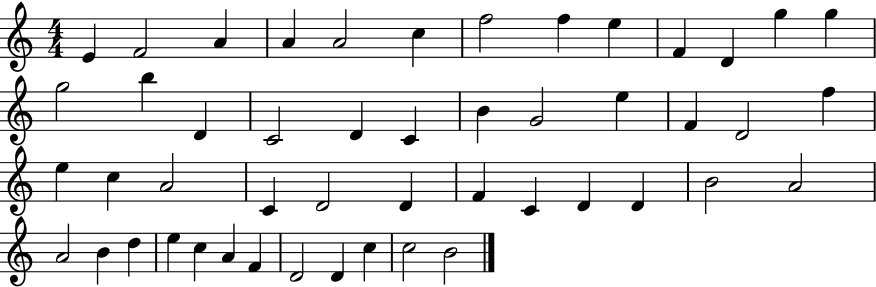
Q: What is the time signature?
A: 4/4